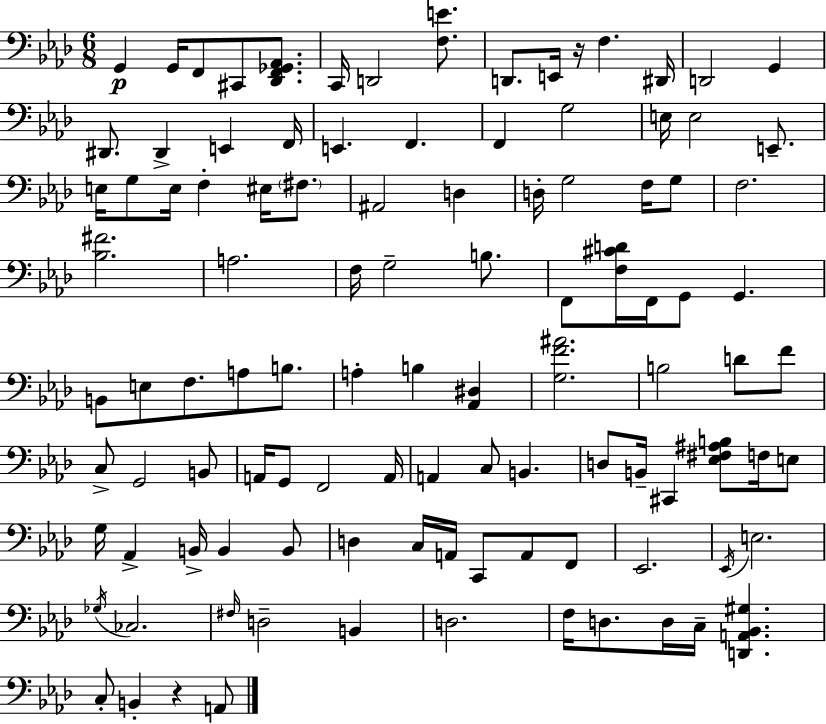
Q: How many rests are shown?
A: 2